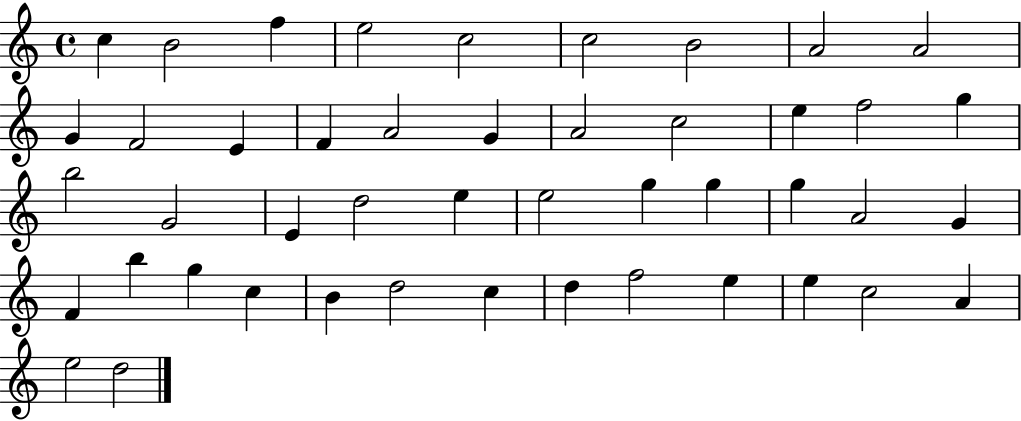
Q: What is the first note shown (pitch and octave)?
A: C5